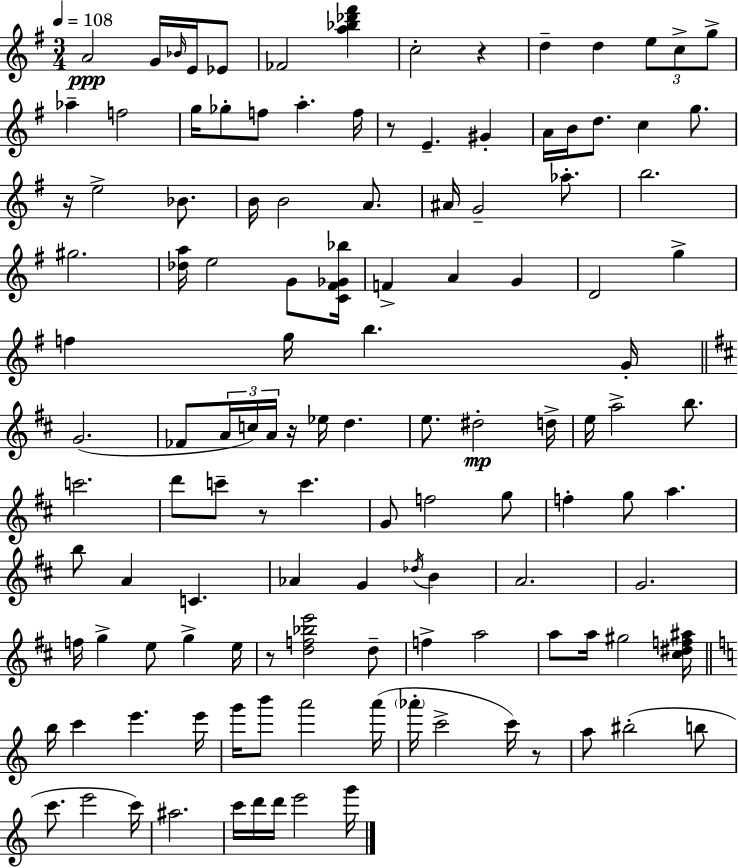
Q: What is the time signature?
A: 3/4